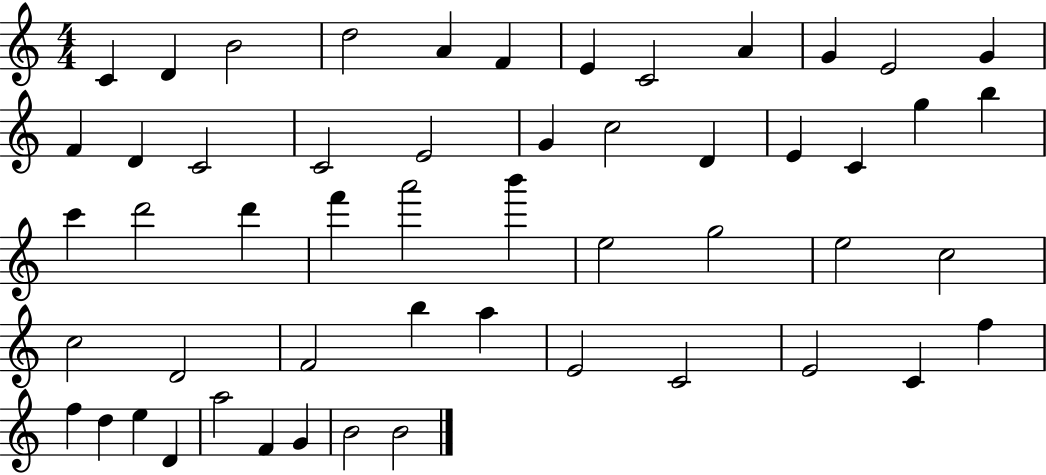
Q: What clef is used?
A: treble